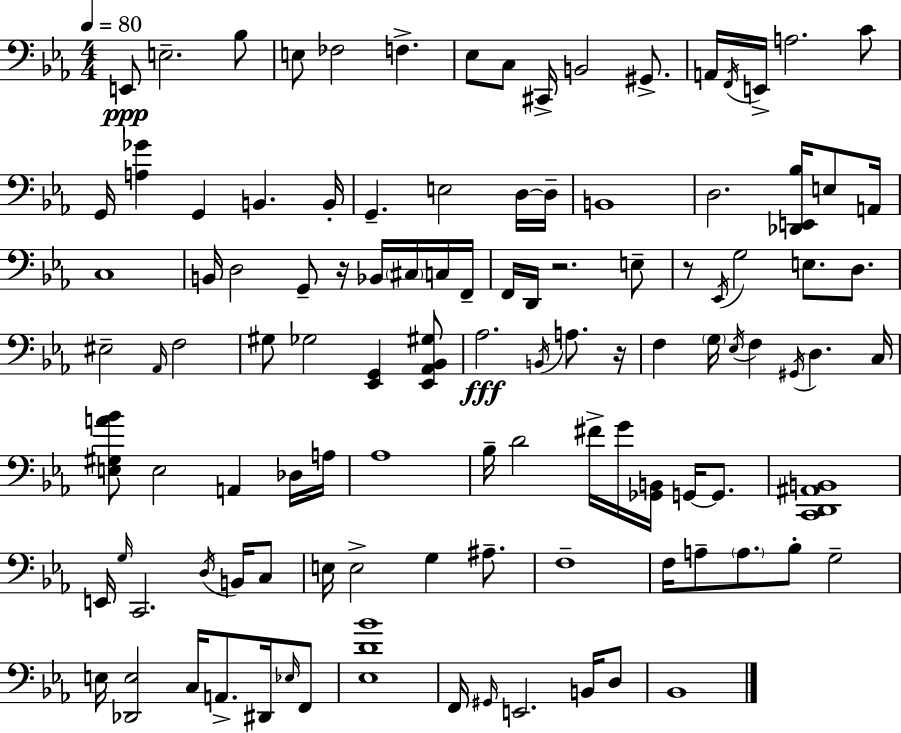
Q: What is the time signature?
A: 4/4